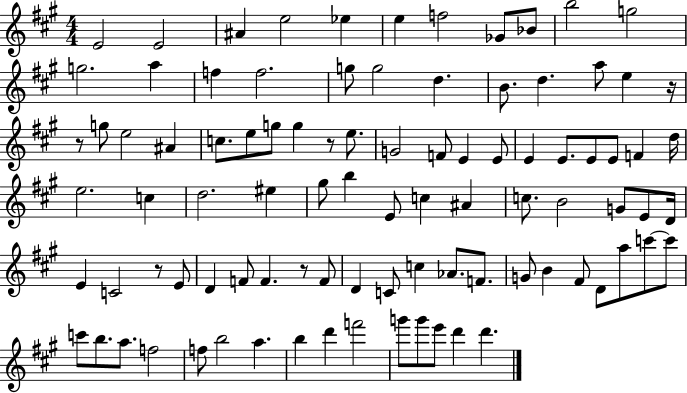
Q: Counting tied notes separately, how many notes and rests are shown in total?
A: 93